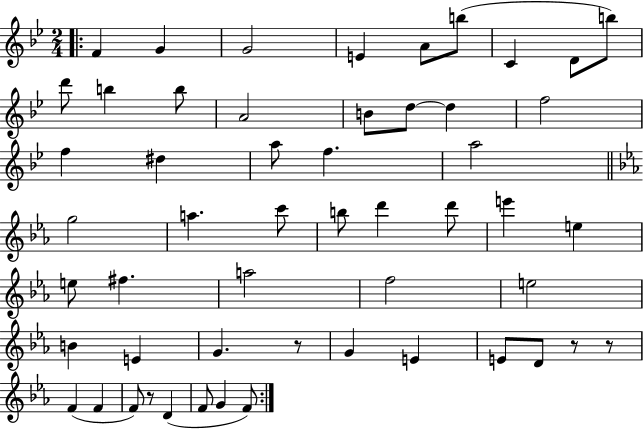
{
  \clef treble
  \numericTimeSignature
  \time 2/4
  \key bes \major
  \repeat volta 2 { \bar ".|:" f'4 g'4 | g'2 | e'4 a'8 b''8( | c'4 d'8 b''8) | \break d'''8 b''4 b''8 | a'2 | b'8 d''8~ d''4 | f''2 | \break f''4 dis''4 | a''8 f''4. | a''2 | \bar "||" \break \key ees \major g''2 | a''4. c'''8 | b''8 d'''4 d'''8 | e'''4 e''4 | \break e''8 fis''4. | a''2 | f''2 | e''2 | \break b'4 e'4 | g'4. r8 | g'4 e'4 | e'8 d'8 r8 r8 | \break f'4( f'4 | f'8) r8 d'4( | f'8 g'4 f'8) | }
}